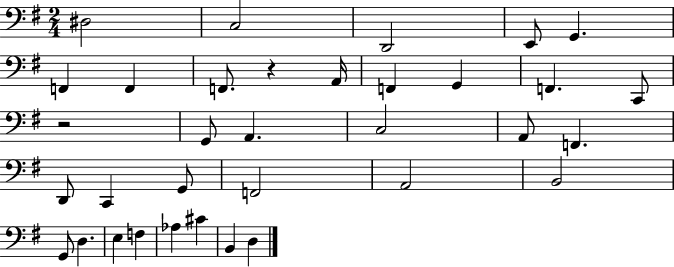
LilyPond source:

{
  \clef bass
  \numericTimeSignature
  \time 2/4
  \key g \major
  dis2 | c2 | d,2 | e,8 g,4. | \break f,4 f,4 | f,8. r4 a,16 | f,4 g,4 | f,4. c,8 | \break r2 | g,8 a,4. | c2 | a,8 f,4. | \break d,8 c,4 g,8 | f,2 | a,2 | b,2 | \break g,8 d4. | e4 f4 | aes4 cis'4 | b,4 d4 | \break \bar "|."
}